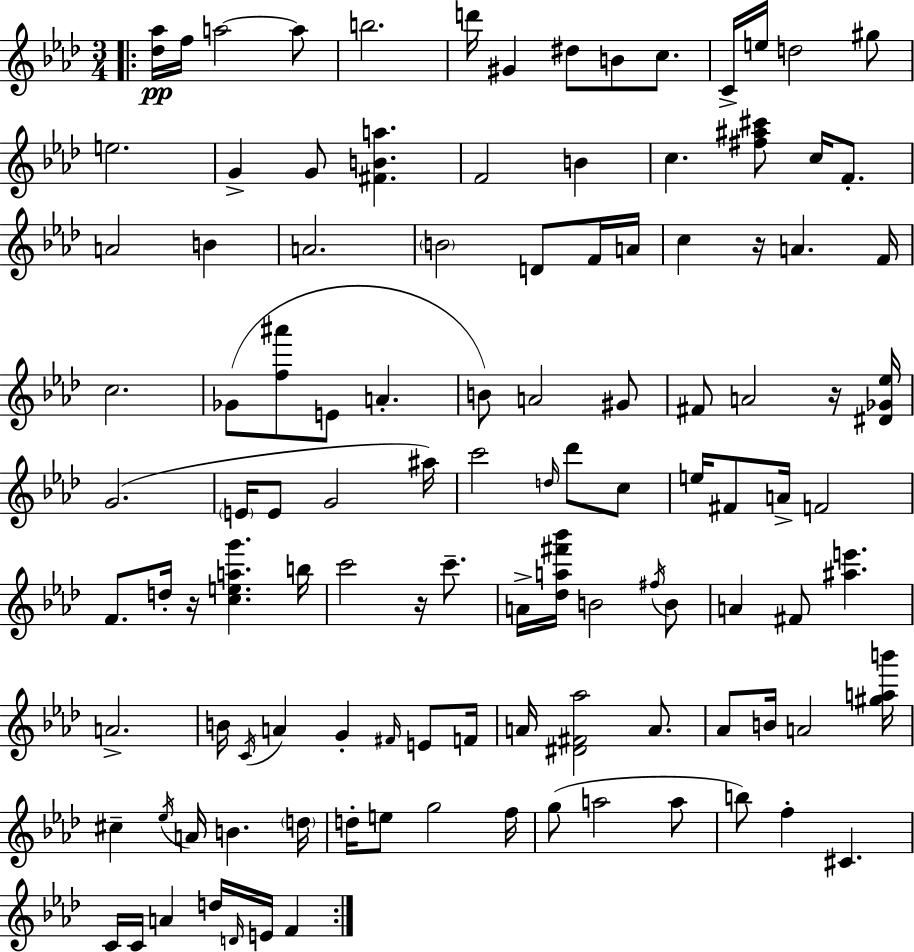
{
  \clef treble
  \numericTimeSignature
  \time 3/4
  \key f \minor
  \repeat volta 2 { \bar ".|:" <des'' aes''>16\pp f''16 a''2~ a''8 | b''2. | d'''16 gis'4 dis''8 b'8 c''8. | c'16-> e''16 d''2 gis''8 | \break e''2. | g'4-> g'8 <fis' b' a''>4. | f'2 b'4 | c''4. <fis'' ais'' cis'''>8 c''16 f'8.-. | \break a'2 b'4 | a'2. | \parenthesize b'2 d'8 f'16 a'16 | c''4 r16 a'4. f'16 | \break c''2. | ges'8( <f'' ais'''>8 e'8 a'4.-. | b'8) a'2 gis'8 | fis'8 a'2 r16 <dis' ges' ees''>16 | \break g'2.( | \parenthesize e'16 e'8 g'2 ais''16) | c'''2 \grace { d''16 } des'''8 c''8 | e''16 fis'8 a'16-> f'2 | \break f'8. d''16-. r16 <c'' e'' a'' g'''>4. b''16 | c'''2 r16 c'''8.-- | a'16-> <des'' a'' fis''' bes'''>16 b'2 \acciaccatura { fis''16 } b'8 | a'4 fis'8 <ais'' e'''>4. | \break a'2.-> | b'16 \acciaccatura { c'16 } a'4 g'4-. \grace { fis'16 } e'8 f'16 | a'16 <dis' fis' aes''>2 a'8. | aes'8 b'16 a'2 <gis'' a'' b'''>16 | \break cis''4-- \acciaccatura { ees''16 } a'16 b'4. \parenthesize d''16 | d''16-. e''8 g''2 f''16 | g''8( a''2 a''8 | b''8) f''4-. cis'4. | \break c'16 c'16 a'4 d''16 \grace { d'16 } e'16 f'4 | }
}